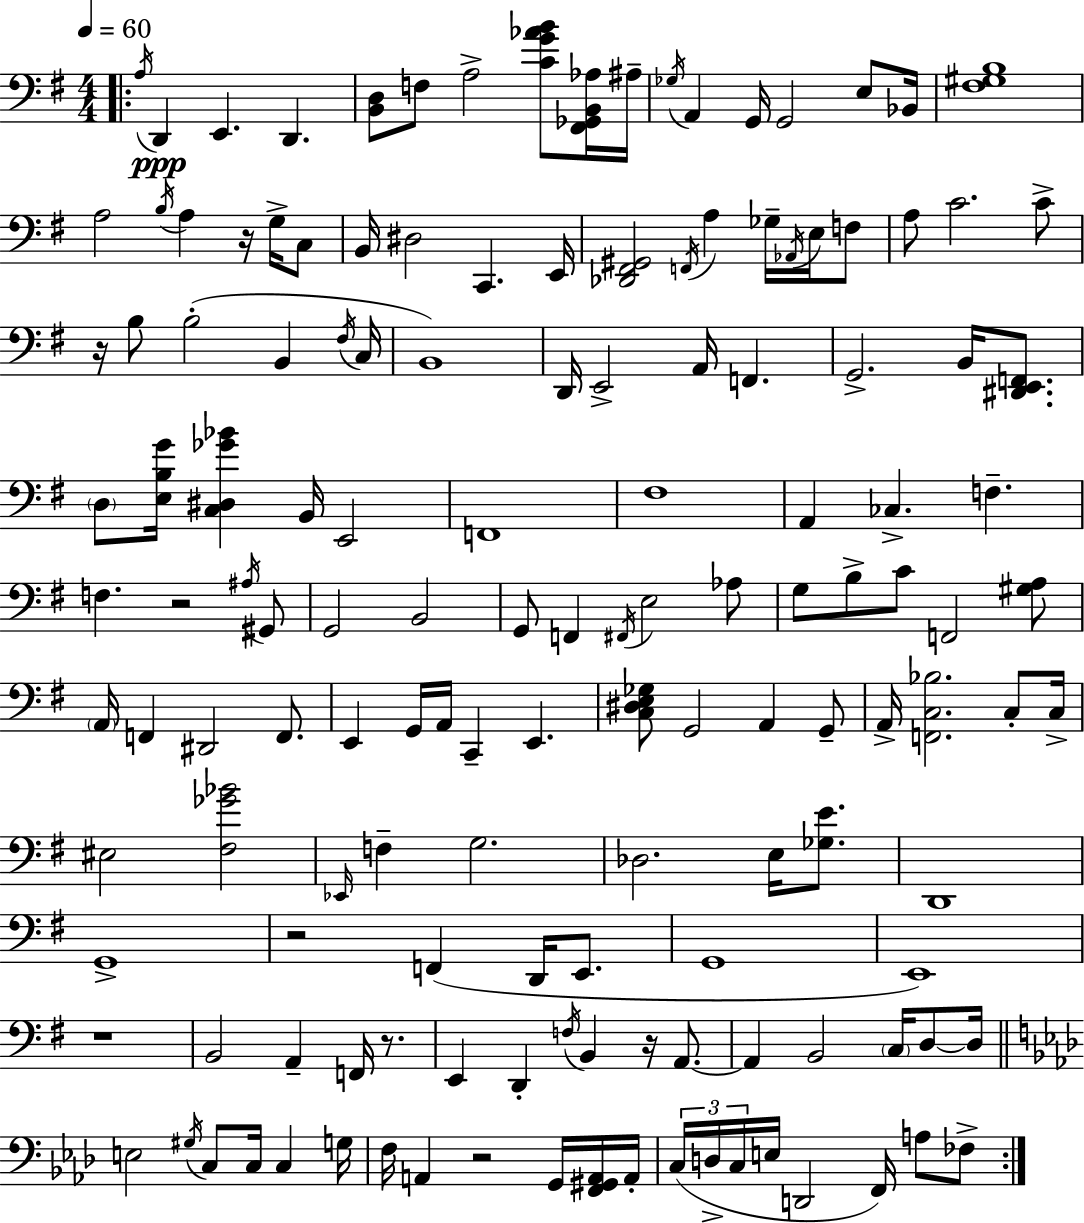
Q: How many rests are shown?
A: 8